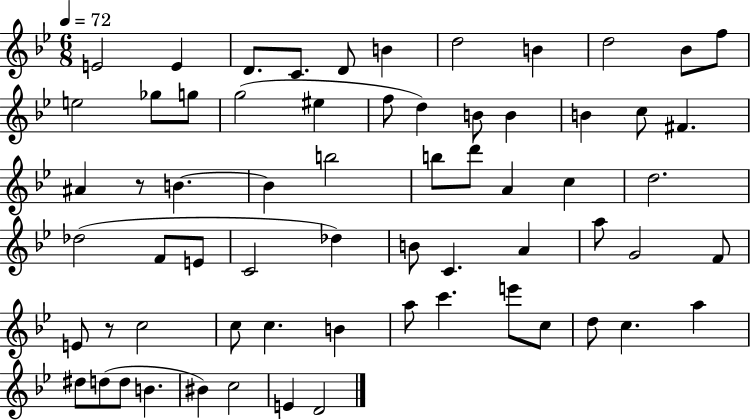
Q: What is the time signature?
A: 6/8